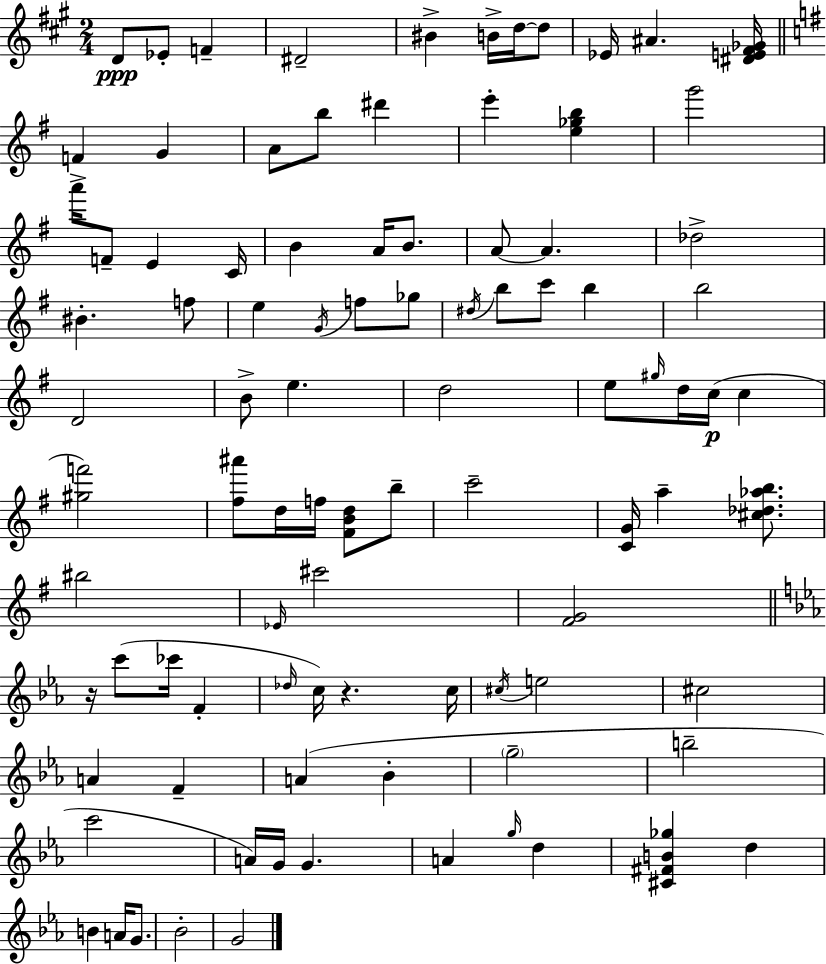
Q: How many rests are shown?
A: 2